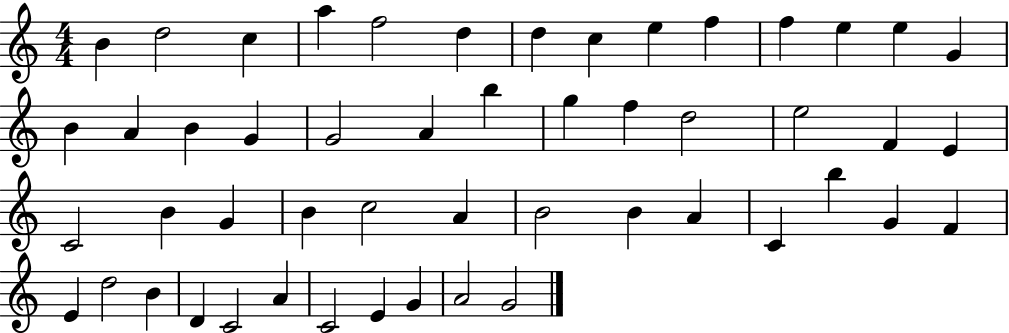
{
  \clef treble
  \numericTimeSignature
  \time 4/4
  \key c \major
  b'4 d''2 c''4 | a''4 f''2 d''4 | d''4 c''4 e''4 f''4 | f''4 e''4 e''4 g'4 | \break b'4 a'4 b'4 g'4 | g'2 a'4 b''4 | g''4 f''4 d''2 | e''2 f'4 e'4 | \break c'2 b'4 g'4 | b'4 c''2 a'4 | b'2 b'4 a'4 | c'4 b''4 g'4 f'4 | \break e'4 d''2 b'4 | d'4 c'2 a'4 | c'2 e'4 g'4 | a'2 g'2 | \break \bar "|."
}